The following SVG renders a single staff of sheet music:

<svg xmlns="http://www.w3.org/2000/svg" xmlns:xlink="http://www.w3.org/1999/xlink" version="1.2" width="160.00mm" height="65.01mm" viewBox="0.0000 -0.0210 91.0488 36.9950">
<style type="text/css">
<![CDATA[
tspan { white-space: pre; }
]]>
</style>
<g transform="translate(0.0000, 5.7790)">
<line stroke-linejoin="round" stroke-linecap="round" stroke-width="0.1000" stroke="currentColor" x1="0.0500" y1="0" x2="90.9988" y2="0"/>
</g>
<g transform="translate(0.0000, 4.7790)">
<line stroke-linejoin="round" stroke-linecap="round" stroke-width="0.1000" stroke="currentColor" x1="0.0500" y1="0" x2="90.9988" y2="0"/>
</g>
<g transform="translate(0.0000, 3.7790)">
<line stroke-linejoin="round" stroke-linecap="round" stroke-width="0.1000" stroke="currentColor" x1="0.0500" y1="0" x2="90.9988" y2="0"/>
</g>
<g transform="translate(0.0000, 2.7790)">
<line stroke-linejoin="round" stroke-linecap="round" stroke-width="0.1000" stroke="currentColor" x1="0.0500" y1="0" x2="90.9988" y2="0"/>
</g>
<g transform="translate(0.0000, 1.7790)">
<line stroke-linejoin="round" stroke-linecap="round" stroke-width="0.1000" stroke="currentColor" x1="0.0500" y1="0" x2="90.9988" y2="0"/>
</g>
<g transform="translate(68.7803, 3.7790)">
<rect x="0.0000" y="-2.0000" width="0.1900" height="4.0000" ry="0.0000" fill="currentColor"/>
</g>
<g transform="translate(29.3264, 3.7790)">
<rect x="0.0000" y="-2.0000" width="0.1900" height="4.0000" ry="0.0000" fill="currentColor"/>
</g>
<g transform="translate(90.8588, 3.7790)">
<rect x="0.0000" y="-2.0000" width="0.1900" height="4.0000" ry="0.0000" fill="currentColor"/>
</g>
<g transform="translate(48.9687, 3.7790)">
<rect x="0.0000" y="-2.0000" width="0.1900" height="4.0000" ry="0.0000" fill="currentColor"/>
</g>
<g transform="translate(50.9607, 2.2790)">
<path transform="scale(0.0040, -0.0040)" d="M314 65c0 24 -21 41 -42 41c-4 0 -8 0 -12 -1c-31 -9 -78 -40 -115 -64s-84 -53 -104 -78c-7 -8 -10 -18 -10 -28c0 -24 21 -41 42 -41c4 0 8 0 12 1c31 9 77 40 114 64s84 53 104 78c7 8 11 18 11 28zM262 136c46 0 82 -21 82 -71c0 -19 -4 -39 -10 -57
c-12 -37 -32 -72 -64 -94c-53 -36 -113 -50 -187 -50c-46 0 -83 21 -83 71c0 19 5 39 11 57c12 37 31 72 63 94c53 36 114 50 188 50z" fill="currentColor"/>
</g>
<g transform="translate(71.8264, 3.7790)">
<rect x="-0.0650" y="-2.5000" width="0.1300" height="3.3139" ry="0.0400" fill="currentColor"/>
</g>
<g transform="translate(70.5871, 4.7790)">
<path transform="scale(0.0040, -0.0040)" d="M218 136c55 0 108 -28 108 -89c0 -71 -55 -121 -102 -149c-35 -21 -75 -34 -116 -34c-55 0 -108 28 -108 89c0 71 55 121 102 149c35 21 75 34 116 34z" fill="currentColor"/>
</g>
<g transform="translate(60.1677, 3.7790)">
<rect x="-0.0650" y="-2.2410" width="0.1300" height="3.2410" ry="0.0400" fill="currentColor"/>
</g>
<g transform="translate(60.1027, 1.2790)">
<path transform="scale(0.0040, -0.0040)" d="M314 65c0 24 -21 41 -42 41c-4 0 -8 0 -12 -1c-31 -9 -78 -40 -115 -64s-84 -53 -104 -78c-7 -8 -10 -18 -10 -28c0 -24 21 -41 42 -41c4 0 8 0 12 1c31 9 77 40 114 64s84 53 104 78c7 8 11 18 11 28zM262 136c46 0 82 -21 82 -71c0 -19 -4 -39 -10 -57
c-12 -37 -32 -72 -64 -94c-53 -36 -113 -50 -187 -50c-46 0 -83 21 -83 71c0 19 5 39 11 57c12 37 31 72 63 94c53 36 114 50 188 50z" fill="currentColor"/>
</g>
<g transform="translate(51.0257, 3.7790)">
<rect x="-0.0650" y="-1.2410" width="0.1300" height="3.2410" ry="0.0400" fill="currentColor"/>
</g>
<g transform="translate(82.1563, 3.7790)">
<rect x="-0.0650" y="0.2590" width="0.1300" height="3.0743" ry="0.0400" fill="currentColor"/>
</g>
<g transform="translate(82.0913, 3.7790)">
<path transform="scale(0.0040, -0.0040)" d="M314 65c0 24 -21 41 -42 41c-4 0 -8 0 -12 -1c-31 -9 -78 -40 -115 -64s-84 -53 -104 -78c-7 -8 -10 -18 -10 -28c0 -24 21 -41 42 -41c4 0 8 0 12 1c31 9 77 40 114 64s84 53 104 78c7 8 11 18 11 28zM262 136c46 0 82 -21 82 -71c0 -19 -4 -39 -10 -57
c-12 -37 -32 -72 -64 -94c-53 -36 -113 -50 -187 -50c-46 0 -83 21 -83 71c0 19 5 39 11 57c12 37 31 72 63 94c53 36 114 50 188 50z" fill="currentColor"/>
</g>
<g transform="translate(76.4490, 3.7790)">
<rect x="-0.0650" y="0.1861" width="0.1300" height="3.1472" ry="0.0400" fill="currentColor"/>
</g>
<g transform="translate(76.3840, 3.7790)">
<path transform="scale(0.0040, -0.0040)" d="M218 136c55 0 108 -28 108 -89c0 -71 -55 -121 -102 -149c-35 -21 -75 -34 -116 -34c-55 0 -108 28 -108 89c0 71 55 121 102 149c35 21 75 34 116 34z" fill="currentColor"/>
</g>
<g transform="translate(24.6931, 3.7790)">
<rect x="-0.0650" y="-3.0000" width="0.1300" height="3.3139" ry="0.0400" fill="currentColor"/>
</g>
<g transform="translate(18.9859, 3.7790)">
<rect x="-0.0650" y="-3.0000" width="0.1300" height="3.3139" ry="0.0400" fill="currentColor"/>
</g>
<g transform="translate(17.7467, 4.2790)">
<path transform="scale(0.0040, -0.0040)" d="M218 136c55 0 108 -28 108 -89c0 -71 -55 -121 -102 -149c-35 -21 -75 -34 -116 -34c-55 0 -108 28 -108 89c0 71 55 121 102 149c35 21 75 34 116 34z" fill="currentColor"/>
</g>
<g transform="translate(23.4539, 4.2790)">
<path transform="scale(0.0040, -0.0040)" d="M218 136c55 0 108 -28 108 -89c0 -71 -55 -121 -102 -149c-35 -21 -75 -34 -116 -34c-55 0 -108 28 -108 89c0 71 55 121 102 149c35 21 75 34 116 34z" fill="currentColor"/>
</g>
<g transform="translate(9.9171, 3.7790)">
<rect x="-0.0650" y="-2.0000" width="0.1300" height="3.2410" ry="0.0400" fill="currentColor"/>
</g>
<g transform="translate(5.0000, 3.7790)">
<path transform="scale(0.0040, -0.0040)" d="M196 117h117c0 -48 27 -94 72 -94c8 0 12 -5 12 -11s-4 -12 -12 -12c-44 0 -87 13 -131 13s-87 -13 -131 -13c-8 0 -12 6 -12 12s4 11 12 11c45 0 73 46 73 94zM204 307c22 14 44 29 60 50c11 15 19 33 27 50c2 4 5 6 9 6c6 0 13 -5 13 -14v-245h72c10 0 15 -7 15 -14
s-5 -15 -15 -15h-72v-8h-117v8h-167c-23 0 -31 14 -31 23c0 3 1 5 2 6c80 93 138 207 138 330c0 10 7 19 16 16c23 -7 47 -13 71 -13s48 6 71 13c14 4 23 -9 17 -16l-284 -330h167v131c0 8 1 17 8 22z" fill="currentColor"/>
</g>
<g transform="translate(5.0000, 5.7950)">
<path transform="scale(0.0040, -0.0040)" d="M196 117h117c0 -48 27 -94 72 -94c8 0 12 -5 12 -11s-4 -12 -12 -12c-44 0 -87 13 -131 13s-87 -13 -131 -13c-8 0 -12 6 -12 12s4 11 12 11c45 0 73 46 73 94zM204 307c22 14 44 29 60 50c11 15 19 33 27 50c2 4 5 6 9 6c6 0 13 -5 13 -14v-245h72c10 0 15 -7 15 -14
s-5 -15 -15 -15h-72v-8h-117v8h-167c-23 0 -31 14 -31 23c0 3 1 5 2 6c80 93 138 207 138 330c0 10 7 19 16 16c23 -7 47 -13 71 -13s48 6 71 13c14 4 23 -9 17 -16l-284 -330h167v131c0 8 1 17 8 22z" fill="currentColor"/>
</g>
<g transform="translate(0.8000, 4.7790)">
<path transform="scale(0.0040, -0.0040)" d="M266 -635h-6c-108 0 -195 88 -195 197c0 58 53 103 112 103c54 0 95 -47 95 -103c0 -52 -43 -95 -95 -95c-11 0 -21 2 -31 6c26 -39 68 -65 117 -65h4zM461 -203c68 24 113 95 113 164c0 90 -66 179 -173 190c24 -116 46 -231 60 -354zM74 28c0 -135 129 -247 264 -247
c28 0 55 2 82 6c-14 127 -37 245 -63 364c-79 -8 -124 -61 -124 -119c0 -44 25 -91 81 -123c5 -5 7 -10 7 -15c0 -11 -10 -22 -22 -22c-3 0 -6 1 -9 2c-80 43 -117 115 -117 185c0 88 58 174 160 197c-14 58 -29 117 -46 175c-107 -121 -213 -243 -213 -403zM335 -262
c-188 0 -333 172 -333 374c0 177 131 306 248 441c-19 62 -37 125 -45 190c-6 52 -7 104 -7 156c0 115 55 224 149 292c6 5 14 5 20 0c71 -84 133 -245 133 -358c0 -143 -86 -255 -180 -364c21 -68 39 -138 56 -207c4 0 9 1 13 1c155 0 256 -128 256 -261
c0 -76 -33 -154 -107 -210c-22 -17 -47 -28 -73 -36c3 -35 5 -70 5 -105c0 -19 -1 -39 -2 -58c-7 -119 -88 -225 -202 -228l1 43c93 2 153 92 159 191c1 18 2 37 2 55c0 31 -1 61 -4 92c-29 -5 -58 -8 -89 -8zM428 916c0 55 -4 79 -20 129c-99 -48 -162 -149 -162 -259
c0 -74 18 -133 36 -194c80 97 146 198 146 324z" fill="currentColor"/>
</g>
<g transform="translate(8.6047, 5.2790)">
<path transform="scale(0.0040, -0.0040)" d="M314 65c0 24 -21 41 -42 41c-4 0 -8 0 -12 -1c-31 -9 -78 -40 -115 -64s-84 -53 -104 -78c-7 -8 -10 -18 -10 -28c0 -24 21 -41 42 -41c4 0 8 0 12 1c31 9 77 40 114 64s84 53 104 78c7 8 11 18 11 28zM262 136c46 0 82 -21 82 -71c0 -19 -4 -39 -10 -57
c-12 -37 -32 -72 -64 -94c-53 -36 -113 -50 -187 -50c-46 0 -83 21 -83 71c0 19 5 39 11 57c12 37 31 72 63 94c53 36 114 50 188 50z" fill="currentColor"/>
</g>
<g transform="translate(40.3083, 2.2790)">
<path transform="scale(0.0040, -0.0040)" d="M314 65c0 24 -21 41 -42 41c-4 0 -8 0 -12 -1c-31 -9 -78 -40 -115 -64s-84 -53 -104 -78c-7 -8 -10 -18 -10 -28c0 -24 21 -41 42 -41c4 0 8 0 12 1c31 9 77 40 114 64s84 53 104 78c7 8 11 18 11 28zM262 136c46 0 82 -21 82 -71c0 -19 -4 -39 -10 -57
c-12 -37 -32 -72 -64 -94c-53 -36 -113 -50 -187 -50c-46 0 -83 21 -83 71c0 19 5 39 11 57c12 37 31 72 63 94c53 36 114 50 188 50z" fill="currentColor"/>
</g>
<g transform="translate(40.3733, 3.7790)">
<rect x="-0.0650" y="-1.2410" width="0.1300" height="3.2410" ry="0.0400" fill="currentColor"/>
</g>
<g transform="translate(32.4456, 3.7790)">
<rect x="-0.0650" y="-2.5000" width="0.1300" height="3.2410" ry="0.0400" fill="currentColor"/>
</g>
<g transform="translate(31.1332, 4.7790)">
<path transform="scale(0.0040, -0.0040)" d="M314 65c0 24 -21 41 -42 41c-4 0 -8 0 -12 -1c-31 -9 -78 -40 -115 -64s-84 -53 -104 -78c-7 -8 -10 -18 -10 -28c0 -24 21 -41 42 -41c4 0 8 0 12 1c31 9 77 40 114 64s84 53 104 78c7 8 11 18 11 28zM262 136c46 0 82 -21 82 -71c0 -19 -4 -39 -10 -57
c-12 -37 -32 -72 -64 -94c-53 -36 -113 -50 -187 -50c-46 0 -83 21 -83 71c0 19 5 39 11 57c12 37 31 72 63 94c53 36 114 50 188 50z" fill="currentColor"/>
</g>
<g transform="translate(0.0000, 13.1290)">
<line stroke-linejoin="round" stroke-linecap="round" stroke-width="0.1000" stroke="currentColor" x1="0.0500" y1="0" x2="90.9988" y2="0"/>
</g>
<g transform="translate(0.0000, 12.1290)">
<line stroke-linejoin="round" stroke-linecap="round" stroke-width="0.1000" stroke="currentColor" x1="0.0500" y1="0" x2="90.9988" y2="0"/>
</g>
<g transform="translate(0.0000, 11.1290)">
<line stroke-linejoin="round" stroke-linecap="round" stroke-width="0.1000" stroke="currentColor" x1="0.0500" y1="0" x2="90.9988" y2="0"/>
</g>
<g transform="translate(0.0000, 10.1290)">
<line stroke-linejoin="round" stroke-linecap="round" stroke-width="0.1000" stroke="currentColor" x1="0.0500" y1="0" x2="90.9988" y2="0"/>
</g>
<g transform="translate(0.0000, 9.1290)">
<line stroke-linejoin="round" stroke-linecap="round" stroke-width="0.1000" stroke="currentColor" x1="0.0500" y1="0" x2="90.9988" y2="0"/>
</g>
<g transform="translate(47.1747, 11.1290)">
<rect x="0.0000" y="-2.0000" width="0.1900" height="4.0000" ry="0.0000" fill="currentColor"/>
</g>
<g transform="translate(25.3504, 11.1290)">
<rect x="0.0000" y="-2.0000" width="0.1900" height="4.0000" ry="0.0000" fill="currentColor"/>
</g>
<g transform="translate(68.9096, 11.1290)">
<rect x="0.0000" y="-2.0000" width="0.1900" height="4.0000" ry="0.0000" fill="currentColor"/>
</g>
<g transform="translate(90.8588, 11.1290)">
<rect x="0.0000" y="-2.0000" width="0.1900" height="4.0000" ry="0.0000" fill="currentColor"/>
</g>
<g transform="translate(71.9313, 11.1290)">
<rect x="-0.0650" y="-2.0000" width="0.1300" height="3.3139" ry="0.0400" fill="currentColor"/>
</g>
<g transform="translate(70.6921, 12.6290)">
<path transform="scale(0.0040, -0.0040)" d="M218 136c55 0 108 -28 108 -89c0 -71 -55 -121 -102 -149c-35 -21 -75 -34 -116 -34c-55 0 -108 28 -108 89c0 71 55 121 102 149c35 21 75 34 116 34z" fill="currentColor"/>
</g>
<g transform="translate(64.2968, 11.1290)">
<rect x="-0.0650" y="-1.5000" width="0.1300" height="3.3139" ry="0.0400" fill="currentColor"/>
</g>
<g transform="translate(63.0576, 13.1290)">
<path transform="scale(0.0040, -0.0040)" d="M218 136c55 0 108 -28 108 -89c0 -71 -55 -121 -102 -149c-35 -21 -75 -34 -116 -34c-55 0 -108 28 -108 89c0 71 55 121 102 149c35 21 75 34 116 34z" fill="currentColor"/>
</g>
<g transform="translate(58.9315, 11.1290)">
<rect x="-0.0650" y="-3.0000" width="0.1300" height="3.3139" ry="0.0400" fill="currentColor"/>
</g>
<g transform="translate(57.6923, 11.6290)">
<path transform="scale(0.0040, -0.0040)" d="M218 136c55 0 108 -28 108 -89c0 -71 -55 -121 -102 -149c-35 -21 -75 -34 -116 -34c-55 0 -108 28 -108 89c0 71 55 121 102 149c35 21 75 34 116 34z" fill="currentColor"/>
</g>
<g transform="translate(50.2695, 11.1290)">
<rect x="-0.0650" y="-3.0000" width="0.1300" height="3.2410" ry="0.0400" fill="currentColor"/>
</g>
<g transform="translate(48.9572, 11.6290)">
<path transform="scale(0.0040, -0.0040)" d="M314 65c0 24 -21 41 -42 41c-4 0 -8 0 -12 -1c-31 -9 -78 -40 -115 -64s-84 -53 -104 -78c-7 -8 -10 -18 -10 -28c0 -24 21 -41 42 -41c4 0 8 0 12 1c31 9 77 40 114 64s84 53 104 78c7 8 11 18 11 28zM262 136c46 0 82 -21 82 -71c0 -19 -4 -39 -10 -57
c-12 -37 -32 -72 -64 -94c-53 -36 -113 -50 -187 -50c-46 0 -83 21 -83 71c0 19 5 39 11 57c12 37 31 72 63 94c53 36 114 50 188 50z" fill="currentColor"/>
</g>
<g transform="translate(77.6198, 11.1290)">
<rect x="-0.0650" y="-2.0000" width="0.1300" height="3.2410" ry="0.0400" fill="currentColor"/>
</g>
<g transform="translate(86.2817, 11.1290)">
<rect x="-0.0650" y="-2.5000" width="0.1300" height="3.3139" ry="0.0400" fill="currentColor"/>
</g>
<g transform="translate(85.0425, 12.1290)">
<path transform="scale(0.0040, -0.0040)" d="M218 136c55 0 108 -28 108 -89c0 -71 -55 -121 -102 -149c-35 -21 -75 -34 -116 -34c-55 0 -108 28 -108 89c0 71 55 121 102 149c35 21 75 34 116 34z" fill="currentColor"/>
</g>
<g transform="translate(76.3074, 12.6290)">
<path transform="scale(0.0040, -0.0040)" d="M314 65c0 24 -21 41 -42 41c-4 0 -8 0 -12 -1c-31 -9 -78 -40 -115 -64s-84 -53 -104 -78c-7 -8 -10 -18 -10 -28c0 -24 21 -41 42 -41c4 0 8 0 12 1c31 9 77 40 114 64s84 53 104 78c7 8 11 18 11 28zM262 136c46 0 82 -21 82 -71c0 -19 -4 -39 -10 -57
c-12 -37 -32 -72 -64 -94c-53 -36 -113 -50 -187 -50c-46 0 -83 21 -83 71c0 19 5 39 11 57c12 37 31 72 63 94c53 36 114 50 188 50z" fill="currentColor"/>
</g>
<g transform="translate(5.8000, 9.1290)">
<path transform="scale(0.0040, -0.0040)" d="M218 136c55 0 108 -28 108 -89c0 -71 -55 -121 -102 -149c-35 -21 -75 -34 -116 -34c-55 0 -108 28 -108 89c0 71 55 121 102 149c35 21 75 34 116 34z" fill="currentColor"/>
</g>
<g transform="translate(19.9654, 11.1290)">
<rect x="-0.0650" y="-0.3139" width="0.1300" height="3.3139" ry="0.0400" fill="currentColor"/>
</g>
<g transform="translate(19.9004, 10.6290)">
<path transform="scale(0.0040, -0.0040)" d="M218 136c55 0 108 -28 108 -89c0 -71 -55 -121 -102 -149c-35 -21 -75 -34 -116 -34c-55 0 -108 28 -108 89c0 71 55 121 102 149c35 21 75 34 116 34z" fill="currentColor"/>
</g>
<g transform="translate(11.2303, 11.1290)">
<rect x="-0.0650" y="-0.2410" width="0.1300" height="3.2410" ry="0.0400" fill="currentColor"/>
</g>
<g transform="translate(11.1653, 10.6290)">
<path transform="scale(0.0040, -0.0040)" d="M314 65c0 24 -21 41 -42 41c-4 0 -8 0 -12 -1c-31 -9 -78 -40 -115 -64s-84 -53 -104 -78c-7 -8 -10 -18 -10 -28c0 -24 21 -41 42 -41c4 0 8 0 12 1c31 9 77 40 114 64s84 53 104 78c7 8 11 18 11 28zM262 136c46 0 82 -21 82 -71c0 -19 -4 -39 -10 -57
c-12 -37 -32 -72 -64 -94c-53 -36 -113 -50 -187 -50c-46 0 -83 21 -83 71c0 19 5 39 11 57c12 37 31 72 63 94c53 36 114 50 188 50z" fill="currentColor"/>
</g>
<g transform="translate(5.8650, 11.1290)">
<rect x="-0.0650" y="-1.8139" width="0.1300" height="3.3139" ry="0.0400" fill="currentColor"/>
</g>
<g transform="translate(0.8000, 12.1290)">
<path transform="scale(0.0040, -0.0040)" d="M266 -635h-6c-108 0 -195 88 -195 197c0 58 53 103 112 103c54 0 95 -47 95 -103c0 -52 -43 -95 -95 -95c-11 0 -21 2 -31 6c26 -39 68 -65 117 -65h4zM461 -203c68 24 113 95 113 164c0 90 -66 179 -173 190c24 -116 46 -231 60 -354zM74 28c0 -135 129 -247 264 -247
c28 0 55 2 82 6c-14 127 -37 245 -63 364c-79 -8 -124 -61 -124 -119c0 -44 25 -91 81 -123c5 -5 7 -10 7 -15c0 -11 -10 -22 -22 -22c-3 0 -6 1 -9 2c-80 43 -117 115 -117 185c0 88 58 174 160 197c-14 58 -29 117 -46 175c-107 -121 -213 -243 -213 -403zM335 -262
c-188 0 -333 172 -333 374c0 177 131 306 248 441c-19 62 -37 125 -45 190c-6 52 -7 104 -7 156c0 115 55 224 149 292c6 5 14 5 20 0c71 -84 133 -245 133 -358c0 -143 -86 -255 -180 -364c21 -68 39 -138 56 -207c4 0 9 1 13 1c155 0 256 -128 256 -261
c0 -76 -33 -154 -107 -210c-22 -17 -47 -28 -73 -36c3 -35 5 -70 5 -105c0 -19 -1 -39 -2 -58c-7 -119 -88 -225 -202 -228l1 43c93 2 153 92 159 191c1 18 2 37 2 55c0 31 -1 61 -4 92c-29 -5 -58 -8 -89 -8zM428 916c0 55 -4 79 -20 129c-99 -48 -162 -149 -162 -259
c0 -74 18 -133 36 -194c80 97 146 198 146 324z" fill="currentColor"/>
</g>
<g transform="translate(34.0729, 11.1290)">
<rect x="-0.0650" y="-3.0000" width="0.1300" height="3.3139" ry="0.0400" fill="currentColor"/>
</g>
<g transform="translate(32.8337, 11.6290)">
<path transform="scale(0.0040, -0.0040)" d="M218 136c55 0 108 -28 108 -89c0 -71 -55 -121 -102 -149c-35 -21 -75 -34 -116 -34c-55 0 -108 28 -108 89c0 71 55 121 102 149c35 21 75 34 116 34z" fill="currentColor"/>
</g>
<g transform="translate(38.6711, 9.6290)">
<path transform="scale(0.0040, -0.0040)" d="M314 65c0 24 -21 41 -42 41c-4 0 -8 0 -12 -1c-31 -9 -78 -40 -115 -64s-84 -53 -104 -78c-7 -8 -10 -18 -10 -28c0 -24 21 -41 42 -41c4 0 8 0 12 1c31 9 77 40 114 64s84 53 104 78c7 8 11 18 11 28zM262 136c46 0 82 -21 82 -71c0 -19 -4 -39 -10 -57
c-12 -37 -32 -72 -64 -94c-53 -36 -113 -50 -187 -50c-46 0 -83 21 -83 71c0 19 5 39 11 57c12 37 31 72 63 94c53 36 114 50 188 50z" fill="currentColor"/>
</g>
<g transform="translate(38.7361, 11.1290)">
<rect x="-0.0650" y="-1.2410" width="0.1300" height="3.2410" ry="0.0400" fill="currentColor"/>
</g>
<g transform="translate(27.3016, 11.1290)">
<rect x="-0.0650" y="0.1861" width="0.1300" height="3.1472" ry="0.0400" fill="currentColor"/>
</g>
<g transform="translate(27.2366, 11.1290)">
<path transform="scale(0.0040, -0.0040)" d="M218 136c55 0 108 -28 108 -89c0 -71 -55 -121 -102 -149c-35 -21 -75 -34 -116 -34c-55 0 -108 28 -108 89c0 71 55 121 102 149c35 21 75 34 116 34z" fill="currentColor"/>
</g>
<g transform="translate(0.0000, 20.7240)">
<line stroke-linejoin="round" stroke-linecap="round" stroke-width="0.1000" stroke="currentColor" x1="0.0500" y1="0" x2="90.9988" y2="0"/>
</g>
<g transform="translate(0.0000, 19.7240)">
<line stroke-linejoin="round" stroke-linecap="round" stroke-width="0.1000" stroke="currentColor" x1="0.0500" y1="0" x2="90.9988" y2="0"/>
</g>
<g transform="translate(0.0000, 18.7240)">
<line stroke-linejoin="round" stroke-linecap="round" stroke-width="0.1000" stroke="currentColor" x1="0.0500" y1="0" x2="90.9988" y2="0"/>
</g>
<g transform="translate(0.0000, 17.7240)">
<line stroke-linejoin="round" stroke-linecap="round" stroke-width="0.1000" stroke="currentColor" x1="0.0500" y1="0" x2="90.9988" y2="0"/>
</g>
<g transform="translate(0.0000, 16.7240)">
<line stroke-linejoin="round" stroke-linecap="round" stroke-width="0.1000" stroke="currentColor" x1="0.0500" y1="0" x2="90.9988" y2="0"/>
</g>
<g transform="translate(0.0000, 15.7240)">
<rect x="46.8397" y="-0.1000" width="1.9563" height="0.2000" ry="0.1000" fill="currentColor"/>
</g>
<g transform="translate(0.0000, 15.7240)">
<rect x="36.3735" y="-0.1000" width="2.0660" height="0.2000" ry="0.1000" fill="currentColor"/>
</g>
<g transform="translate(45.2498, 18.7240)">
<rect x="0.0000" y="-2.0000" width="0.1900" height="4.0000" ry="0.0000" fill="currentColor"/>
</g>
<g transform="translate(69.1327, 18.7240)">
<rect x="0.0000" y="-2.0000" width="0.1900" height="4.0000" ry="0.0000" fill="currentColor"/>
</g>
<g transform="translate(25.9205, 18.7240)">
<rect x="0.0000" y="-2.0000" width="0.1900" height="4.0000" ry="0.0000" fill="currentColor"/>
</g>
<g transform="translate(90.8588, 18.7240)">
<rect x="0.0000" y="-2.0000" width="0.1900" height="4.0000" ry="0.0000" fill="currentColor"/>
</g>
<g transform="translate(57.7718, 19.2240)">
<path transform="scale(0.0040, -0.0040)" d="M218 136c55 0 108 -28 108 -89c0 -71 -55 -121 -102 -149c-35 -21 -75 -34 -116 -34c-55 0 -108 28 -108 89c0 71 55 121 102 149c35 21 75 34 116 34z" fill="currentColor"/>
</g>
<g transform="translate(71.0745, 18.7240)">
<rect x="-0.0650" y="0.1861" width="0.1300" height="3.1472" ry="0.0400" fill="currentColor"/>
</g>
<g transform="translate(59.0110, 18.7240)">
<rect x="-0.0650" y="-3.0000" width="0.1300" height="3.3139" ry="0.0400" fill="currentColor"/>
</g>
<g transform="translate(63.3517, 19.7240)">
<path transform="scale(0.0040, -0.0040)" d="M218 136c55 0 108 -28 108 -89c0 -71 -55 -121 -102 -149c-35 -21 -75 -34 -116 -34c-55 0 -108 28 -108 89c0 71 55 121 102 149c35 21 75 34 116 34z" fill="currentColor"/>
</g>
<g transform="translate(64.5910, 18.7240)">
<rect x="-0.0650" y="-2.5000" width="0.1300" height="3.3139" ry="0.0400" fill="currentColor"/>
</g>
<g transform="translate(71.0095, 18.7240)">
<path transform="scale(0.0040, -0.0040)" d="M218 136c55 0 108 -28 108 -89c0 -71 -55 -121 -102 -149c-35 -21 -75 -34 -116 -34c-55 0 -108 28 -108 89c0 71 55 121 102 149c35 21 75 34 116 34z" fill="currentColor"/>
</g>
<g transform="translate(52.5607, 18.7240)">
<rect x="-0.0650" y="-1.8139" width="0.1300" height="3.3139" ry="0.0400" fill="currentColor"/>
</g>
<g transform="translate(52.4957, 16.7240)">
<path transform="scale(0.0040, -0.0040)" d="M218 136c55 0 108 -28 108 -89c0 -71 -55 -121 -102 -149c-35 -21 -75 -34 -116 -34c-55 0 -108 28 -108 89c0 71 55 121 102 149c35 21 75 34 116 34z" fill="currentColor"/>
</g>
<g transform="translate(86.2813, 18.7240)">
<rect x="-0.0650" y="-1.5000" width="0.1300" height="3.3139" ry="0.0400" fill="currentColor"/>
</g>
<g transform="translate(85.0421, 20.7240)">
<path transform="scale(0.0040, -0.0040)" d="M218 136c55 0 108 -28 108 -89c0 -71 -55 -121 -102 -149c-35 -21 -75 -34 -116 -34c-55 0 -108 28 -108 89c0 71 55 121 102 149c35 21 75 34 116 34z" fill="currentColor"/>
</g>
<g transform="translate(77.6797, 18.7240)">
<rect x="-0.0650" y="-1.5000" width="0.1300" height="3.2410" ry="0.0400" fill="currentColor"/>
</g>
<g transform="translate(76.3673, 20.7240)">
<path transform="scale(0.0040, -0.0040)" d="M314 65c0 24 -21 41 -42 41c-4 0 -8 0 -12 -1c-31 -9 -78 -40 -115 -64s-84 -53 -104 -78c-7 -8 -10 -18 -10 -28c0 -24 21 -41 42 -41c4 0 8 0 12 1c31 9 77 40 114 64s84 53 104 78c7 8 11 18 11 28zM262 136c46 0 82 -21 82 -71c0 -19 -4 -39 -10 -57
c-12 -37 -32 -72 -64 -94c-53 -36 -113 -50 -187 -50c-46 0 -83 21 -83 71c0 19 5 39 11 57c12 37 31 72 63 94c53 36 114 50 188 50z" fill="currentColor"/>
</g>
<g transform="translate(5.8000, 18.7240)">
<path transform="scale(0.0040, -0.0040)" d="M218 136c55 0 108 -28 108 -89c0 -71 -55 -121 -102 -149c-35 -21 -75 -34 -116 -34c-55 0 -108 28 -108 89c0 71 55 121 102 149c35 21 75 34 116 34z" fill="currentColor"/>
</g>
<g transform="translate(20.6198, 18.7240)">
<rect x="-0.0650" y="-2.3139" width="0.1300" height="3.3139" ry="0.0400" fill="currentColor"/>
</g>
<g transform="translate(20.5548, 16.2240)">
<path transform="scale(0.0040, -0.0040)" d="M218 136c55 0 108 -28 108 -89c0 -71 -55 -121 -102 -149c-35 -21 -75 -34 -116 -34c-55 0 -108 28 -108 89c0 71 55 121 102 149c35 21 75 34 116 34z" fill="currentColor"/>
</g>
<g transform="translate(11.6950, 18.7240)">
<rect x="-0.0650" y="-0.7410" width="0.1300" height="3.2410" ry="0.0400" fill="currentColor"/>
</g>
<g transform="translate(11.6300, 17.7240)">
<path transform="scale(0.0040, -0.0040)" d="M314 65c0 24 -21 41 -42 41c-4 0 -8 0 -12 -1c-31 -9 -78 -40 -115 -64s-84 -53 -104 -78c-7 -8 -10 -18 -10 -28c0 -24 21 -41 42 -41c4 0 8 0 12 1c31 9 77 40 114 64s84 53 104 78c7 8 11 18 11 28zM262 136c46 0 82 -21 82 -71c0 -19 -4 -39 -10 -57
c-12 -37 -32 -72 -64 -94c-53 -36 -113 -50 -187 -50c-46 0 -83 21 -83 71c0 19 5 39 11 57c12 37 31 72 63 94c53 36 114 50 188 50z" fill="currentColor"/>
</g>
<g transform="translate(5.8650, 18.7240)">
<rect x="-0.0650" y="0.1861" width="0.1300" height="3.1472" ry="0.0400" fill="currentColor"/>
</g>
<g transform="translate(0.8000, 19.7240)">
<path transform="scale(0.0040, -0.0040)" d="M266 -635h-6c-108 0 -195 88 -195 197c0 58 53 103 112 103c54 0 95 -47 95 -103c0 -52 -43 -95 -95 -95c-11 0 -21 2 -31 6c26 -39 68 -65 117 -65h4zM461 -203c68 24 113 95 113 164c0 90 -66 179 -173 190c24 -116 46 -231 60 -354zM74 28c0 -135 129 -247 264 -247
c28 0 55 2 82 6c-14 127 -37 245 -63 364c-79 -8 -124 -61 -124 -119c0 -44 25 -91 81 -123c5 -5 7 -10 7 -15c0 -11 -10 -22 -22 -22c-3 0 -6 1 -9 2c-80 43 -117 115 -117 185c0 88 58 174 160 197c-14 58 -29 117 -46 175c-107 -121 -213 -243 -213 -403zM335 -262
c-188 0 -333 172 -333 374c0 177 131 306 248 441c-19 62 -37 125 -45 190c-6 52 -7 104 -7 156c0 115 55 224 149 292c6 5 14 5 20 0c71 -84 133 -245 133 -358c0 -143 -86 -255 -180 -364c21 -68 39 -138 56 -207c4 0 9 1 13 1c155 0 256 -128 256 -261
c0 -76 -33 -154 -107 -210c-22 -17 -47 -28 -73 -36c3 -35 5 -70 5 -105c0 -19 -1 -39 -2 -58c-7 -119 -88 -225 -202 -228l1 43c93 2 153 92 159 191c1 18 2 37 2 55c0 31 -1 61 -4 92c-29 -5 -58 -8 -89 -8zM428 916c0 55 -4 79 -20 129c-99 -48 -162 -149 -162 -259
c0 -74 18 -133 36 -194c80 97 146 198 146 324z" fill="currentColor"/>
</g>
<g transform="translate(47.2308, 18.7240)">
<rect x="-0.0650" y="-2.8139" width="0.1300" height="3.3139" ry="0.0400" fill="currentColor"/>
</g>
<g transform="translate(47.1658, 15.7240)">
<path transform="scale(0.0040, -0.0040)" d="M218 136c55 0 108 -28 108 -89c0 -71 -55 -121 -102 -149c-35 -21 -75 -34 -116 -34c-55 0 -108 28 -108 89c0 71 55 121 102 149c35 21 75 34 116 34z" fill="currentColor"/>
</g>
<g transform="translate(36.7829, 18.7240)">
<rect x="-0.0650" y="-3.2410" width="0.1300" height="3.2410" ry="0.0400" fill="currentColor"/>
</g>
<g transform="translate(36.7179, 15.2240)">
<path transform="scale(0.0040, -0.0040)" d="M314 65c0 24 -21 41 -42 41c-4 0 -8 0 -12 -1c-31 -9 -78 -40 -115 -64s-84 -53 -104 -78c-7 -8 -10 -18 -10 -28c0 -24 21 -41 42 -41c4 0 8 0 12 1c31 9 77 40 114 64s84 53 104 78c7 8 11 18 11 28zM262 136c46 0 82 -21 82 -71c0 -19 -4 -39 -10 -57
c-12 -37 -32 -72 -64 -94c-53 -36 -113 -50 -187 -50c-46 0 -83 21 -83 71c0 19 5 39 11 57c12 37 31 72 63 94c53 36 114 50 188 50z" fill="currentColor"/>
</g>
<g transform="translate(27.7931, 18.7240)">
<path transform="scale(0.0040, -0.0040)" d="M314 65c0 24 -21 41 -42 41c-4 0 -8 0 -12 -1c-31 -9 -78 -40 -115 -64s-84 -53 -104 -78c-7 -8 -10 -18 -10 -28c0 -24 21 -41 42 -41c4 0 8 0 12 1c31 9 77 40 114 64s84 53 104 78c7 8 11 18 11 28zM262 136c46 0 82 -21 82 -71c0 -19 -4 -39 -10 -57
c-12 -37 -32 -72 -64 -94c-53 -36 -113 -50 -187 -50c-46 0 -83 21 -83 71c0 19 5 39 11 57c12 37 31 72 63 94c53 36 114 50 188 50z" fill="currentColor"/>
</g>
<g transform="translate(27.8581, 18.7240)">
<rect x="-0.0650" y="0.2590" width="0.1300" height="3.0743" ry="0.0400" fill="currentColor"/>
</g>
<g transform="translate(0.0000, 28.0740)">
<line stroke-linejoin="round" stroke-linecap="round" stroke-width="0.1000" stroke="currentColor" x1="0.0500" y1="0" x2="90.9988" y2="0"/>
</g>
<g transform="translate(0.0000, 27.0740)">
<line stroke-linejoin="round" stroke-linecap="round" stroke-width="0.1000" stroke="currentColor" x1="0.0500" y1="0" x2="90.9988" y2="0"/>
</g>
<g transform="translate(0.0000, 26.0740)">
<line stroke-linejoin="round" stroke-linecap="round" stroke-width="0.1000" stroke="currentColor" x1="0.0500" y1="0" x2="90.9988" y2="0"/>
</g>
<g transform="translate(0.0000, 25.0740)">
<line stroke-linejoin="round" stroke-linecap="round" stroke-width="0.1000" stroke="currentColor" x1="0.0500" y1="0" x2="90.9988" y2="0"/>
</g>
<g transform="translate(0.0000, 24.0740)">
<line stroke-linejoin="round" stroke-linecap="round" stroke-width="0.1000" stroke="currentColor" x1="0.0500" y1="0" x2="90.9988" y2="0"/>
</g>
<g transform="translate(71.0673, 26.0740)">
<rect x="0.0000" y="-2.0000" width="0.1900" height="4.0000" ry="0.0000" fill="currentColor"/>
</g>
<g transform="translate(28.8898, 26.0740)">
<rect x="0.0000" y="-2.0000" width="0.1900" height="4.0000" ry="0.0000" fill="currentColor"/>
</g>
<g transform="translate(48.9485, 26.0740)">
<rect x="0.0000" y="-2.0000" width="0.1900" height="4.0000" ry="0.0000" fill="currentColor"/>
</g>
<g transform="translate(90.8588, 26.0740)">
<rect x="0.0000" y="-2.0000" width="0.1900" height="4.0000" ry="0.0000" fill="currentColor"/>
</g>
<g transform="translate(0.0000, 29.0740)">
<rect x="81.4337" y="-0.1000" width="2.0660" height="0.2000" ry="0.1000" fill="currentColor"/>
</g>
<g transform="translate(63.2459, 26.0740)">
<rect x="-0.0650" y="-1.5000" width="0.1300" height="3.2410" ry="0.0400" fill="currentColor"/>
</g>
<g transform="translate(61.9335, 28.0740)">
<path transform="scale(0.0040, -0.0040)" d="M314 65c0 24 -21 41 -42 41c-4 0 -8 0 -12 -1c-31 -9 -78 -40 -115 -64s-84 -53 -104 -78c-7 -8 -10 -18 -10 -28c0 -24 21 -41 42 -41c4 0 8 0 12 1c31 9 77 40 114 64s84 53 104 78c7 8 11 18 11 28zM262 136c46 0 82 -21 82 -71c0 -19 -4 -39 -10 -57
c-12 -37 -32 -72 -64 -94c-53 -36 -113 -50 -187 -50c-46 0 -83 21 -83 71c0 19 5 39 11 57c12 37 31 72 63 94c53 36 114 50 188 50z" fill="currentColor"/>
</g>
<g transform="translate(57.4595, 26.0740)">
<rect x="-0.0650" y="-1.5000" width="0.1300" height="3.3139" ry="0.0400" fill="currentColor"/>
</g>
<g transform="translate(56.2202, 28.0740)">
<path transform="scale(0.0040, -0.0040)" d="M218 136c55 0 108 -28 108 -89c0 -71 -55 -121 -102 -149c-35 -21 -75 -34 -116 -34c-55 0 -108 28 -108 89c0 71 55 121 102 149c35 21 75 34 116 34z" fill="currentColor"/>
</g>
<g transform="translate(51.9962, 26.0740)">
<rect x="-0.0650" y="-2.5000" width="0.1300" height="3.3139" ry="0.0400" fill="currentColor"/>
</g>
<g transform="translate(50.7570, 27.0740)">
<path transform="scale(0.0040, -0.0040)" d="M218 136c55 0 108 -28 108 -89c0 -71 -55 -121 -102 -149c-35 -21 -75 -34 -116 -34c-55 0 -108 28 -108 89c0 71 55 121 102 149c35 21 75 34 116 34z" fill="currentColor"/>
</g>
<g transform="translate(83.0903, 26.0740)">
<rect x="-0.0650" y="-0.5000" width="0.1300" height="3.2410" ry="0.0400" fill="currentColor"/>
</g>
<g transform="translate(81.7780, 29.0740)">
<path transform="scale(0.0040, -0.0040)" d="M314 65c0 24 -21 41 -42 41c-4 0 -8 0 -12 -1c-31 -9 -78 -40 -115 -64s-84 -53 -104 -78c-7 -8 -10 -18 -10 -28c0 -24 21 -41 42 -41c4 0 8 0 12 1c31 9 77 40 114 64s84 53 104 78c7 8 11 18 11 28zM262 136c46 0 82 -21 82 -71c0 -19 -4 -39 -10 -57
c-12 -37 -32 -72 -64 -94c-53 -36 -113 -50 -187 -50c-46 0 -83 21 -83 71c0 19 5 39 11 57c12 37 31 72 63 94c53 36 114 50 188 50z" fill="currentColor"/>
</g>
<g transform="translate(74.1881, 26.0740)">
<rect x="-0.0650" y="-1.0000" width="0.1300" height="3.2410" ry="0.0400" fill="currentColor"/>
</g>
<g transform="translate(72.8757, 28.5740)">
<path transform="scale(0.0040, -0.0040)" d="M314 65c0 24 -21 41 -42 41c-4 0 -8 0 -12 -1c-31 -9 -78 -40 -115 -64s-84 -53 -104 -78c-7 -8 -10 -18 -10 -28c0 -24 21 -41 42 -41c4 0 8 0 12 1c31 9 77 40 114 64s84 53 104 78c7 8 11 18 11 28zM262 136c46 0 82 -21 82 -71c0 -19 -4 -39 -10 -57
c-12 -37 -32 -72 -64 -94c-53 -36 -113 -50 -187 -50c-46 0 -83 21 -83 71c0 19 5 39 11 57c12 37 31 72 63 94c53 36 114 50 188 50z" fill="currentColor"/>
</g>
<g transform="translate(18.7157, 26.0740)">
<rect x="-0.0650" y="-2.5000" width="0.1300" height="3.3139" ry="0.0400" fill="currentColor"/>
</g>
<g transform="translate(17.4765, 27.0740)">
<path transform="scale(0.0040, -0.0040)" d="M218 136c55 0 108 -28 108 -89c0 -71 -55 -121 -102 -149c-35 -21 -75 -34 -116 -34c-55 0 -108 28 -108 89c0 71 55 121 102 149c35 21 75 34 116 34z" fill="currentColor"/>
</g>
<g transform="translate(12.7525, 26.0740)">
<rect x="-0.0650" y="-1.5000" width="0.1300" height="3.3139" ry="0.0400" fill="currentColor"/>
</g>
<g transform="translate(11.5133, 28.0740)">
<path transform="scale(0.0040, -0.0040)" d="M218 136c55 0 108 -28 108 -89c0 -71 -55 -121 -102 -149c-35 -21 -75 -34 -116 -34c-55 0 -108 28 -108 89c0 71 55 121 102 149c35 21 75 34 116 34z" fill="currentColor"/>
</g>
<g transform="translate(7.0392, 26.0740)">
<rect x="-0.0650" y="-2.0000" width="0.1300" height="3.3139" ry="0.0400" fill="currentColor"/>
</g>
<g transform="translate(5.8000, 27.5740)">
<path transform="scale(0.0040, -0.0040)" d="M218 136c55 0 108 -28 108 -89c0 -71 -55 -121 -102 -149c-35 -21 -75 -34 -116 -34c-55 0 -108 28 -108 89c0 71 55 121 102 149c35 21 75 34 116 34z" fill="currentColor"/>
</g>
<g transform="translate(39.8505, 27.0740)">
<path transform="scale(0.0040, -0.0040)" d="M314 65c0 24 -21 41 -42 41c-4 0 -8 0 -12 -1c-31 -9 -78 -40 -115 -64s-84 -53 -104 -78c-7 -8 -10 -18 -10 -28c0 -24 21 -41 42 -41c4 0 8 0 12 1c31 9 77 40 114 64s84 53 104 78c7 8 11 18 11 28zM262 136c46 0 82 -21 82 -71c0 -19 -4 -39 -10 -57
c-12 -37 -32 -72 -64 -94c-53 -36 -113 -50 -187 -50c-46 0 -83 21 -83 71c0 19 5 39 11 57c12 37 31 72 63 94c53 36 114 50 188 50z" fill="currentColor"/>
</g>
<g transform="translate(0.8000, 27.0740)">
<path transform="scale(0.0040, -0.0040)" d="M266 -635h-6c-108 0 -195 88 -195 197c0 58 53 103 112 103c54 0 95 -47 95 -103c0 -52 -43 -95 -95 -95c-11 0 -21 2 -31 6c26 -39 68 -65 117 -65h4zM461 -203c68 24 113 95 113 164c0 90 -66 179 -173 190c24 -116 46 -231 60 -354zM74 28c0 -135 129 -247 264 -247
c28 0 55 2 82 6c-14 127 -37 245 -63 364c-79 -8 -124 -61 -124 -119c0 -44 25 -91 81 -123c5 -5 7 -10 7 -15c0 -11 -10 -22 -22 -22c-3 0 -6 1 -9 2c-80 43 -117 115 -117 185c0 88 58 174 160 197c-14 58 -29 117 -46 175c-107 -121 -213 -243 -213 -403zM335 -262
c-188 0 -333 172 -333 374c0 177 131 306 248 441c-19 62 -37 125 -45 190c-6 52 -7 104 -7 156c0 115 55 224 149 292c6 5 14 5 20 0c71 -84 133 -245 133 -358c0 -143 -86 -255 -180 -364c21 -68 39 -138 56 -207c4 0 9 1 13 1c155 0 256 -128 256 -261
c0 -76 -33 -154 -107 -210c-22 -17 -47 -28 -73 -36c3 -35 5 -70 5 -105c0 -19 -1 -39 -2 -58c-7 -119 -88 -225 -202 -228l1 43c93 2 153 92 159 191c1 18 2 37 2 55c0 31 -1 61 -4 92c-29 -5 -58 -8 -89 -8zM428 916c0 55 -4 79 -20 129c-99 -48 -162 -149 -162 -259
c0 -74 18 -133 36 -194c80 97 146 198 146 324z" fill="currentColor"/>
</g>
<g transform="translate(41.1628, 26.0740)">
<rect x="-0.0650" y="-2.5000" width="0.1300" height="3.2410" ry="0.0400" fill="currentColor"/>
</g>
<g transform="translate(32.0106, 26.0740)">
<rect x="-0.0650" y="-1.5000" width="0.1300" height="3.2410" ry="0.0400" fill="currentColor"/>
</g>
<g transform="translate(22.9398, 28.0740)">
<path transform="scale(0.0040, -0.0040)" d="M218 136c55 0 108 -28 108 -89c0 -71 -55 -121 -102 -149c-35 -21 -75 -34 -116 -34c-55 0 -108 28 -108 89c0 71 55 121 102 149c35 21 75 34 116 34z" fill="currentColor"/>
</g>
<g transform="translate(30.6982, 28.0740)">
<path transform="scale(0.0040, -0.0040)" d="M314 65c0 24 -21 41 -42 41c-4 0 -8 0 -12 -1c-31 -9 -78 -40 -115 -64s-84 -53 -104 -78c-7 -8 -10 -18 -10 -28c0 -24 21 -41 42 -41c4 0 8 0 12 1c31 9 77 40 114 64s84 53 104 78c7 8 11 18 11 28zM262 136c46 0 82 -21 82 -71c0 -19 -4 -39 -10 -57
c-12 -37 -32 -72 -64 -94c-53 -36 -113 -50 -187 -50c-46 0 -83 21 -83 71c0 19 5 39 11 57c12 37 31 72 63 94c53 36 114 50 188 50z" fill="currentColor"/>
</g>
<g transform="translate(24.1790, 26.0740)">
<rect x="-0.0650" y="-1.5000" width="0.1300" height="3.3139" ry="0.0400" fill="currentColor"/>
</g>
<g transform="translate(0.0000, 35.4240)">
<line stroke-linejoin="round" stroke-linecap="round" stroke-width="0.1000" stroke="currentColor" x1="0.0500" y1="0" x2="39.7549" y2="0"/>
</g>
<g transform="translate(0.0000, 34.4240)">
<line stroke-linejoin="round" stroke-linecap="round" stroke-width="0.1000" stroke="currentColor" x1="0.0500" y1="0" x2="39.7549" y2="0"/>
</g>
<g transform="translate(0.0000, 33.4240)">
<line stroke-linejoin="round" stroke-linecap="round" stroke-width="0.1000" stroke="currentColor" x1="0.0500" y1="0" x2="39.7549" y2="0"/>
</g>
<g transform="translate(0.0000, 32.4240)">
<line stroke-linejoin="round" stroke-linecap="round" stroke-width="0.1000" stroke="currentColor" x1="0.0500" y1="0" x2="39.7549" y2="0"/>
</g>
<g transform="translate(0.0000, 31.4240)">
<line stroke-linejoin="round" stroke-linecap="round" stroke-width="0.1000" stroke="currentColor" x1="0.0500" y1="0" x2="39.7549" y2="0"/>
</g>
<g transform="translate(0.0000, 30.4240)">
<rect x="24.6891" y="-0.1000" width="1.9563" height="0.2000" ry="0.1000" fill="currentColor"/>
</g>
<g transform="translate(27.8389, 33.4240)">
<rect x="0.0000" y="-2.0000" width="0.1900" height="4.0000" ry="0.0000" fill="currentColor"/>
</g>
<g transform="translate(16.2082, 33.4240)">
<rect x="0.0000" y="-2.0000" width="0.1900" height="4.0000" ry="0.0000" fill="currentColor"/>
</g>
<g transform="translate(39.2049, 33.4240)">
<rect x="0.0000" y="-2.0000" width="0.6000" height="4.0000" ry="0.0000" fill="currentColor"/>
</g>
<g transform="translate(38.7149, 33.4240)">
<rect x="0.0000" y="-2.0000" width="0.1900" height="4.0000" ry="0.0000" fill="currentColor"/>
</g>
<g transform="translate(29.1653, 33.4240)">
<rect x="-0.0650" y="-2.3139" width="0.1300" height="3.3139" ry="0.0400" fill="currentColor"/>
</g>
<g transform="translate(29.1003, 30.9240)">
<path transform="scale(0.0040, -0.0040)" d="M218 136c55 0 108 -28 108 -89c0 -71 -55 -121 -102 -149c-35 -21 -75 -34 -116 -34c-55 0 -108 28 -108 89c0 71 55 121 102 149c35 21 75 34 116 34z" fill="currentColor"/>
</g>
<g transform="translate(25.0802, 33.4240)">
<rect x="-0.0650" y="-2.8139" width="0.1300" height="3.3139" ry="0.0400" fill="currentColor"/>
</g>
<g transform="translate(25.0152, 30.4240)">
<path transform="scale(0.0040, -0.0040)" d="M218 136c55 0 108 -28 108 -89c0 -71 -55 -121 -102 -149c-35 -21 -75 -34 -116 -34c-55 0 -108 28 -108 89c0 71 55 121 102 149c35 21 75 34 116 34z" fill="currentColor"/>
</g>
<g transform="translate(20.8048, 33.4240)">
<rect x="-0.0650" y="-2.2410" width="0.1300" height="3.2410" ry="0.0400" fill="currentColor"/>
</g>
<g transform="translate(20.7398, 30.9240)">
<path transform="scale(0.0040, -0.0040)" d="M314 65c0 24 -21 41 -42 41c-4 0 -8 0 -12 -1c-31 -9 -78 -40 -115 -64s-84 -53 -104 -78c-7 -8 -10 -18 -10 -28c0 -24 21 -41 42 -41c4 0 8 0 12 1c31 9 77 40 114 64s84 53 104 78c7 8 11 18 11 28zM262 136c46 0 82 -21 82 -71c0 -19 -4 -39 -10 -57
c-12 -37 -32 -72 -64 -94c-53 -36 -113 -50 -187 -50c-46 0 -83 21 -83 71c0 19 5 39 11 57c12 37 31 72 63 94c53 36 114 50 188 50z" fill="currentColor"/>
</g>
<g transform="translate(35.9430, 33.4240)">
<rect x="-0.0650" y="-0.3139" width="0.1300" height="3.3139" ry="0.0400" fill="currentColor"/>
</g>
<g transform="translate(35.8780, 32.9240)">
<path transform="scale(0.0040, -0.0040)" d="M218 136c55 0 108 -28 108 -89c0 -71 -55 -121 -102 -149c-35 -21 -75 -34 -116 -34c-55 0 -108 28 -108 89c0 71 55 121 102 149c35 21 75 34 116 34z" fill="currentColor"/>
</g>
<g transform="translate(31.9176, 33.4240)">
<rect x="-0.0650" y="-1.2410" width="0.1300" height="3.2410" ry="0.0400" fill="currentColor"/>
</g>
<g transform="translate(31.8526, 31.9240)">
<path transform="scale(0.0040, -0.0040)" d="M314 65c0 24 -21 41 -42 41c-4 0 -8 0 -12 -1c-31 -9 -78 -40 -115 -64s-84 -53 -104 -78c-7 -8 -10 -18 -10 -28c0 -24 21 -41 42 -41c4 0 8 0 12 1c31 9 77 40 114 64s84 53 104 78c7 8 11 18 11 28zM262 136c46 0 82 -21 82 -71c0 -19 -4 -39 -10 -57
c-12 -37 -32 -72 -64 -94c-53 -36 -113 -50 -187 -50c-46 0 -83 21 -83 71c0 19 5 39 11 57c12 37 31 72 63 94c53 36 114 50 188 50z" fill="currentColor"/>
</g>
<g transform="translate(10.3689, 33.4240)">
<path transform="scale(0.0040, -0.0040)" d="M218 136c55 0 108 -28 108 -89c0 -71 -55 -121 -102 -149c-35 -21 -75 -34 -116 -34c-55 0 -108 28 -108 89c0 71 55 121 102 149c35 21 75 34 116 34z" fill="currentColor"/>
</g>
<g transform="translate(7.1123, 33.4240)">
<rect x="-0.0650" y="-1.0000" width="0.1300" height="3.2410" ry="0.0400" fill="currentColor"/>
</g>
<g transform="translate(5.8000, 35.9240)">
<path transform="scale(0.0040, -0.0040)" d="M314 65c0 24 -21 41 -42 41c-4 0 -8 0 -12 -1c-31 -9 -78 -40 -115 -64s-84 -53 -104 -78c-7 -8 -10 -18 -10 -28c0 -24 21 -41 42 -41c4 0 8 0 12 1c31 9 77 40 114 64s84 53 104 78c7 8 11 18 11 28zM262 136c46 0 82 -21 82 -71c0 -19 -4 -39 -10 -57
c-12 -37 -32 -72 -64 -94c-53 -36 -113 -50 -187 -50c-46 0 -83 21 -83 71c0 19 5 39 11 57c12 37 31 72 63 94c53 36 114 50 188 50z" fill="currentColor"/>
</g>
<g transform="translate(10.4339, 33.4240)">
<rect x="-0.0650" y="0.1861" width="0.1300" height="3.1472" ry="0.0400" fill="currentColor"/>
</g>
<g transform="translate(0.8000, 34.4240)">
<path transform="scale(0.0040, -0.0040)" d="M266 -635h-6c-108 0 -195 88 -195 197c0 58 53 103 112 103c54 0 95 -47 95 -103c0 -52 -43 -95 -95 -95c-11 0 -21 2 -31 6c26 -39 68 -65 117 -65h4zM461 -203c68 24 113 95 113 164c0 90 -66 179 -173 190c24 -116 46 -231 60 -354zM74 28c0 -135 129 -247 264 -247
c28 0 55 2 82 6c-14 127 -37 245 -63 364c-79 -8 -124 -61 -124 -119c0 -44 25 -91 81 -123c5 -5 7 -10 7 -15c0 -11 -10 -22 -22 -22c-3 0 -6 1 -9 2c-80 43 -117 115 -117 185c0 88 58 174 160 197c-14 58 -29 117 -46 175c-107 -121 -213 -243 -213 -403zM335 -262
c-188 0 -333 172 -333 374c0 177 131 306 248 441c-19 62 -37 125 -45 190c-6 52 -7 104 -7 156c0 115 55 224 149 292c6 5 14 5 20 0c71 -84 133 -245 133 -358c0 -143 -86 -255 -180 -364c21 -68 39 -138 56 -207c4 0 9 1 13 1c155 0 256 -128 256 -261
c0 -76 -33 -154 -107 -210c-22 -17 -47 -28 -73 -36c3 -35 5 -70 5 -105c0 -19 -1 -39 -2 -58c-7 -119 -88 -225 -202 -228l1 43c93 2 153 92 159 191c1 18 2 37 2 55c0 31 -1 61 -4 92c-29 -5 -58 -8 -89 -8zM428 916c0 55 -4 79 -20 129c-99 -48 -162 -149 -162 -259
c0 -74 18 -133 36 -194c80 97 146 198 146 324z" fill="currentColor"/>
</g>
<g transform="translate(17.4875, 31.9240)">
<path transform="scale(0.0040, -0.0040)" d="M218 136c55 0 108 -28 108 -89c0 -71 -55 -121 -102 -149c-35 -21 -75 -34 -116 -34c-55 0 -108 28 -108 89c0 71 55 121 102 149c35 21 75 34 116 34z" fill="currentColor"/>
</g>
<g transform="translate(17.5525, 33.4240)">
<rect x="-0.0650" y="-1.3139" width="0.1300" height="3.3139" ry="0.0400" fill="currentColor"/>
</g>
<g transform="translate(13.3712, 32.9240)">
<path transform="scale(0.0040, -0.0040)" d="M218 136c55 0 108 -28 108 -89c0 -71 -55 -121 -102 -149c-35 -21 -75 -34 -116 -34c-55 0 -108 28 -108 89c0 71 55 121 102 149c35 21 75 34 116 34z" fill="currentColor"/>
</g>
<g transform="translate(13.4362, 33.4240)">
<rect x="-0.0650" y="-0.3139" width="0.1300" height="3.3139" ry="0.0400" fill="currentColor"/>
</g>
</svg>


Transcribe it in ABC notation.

X:1
T:
M:4/4
L:1/8
K:C
F4 A2 A2 | G4 e4 | e4 g4 | G2 B2 B4 |
f2 c4 c2 | B2 A2 e4 | A4 A2 E2 | F2 F4 G2 |
B2 d4 g2 | B4 b4 | a2 f2 A2 G2 | B2 E4 E2 |
F2 E2 G2 E2 | E4 G4 | G2 E2 E4 | D4 C4 |
D4 B2 c2 | e2 g4 a2 | g2 e4 c2 |]